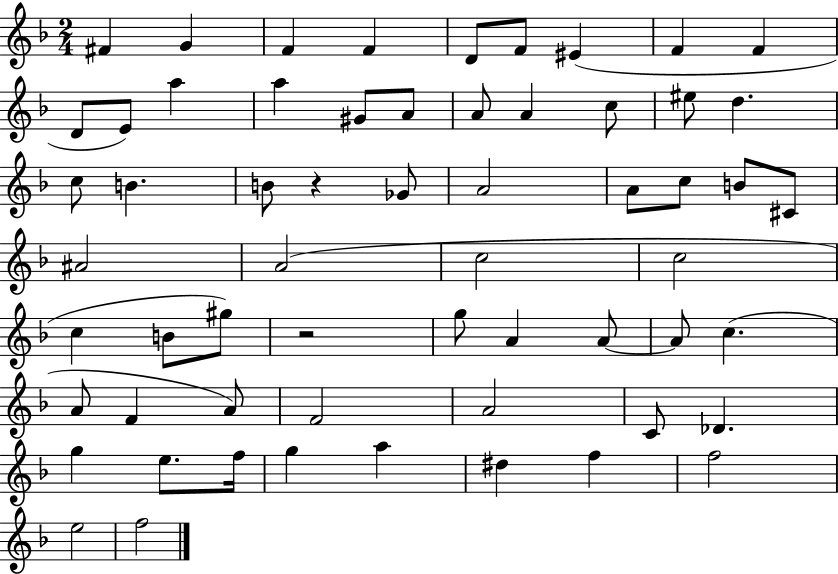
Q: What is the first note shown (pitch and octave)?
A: F#4